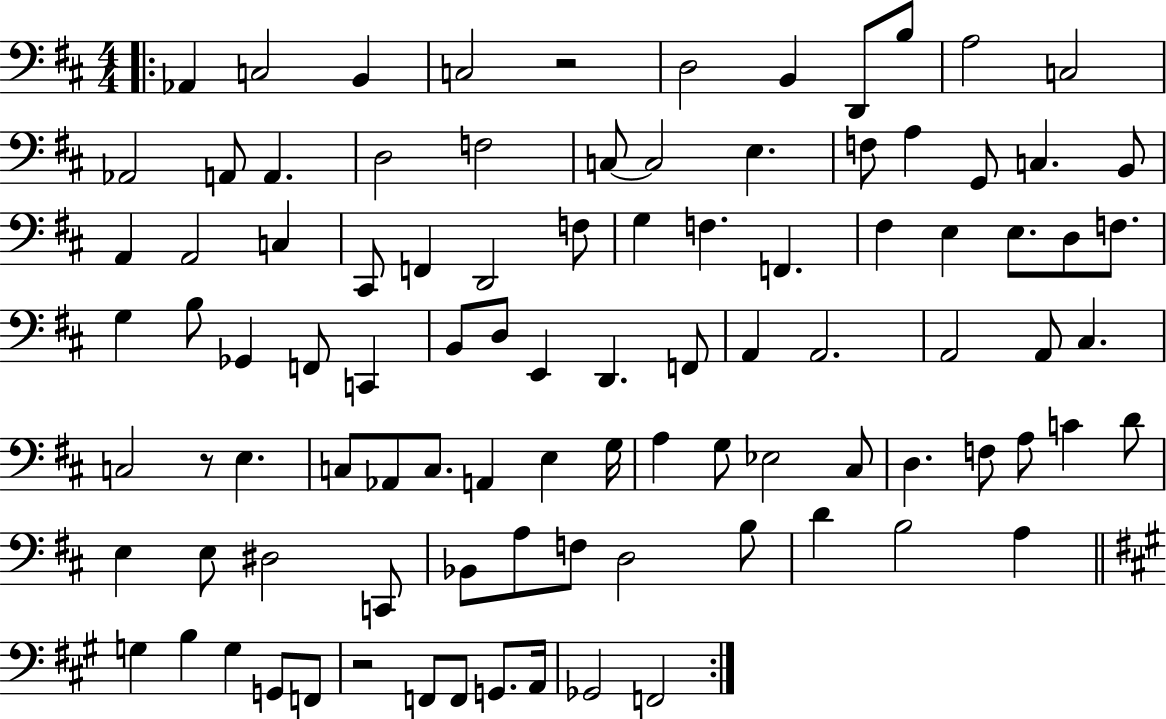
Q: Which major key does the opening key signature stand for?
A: D major